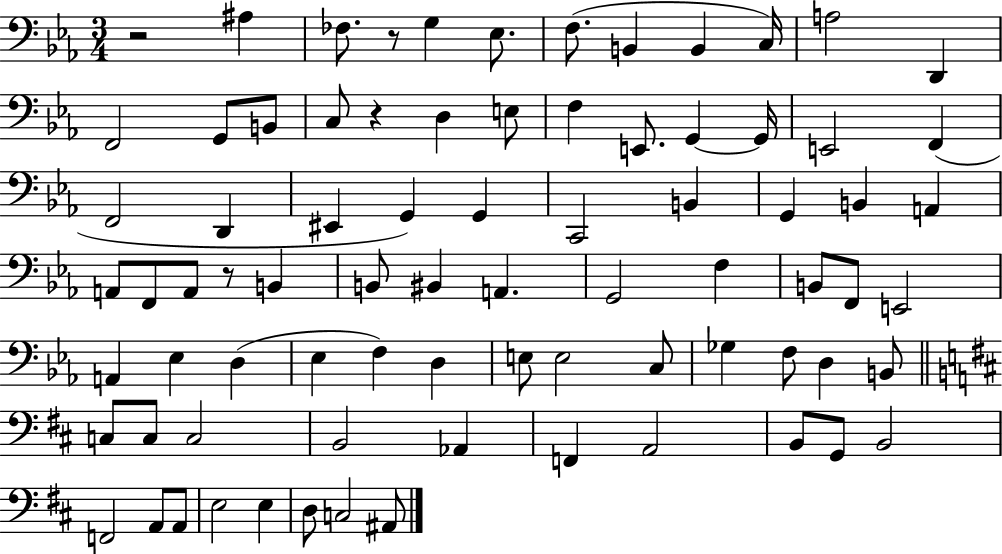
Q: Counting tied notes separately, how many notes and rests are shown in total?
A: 79